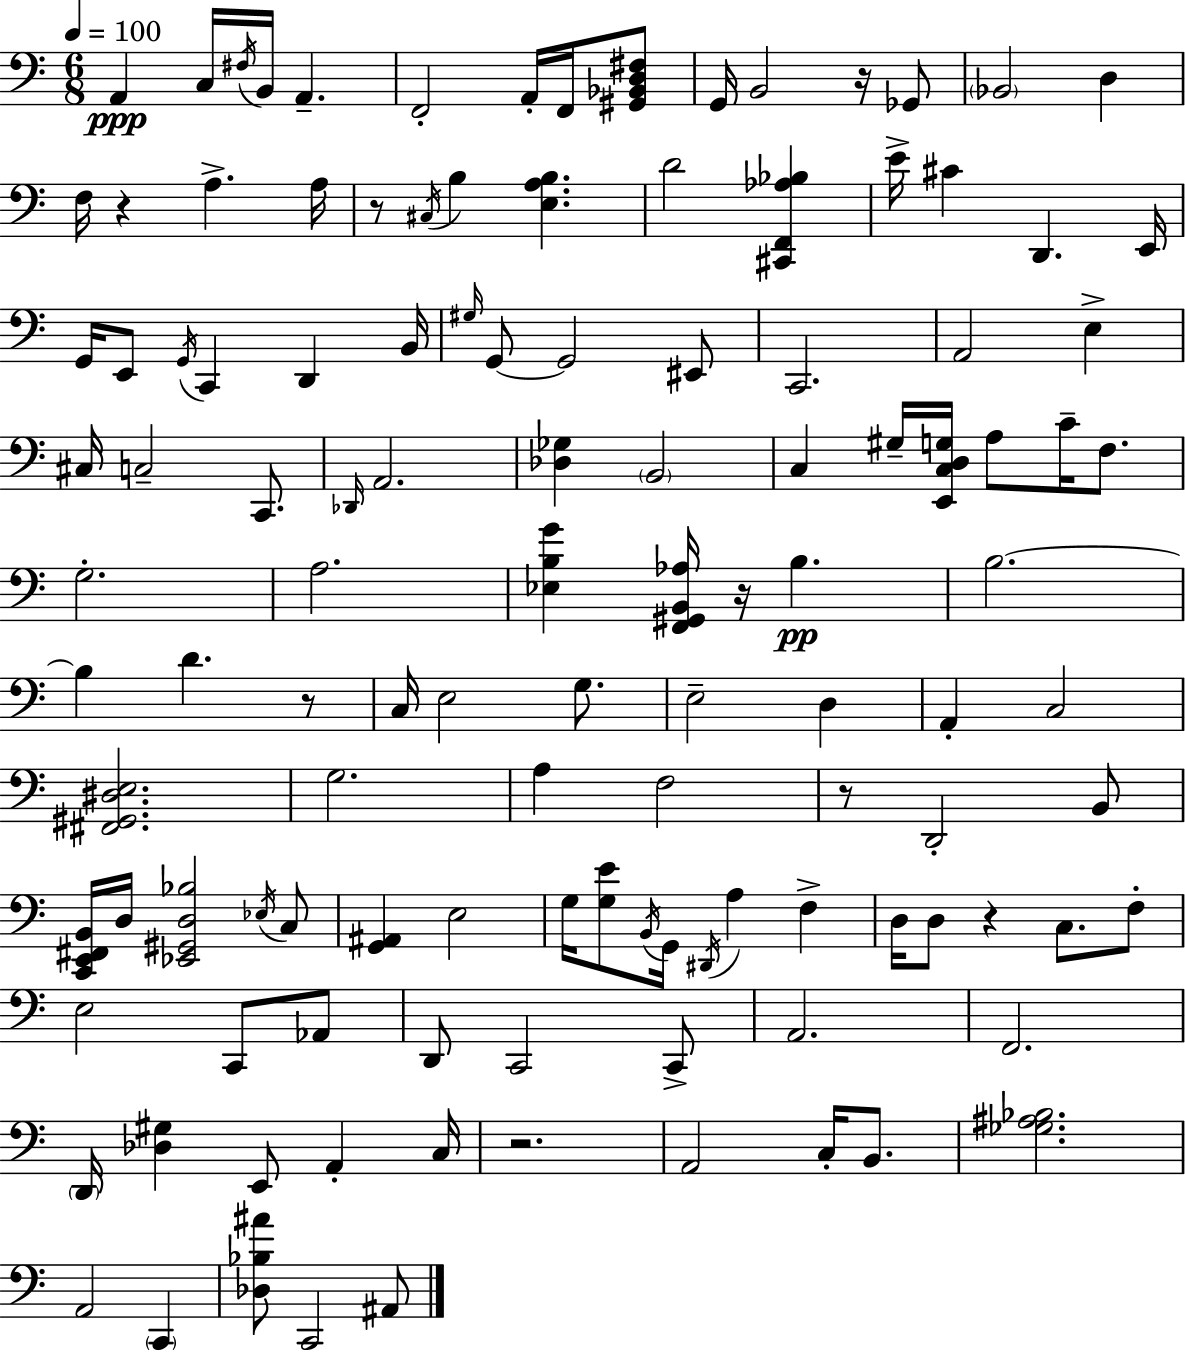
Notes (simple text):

A2/q C3/s {F#3/s} B2/s A2/q. F2/h A2/s F2/s [G#2,Bb2,D3,F#3]/e G2/s B2/h R/s Gb2/e Bb2/h D3/q F3/s R/q A3/q. A3/s R/e {C#3/s} B3/q [E3,A3,B3]/q. D4/h [C#2,F2,Ab3,Bb3]/q E4/s C#4/q D2/q. E2/s G2/s E2/e {G2/s} C2/q D2/q B2/s {G#3/s} G2/e G2/h E#2/e C2/h. A2/h E3/q C#3/s C3/h C2/e. {Db2/s} A2/h. [Db3,Gb3]/q B2/h C3/q G#3/s [E2,C3,D3,G3]/s A3/e C4/s F3/e. G3/h. A3/h. [Eb3,B3,G4]/q [F2,G#2,B2,Ab3]/s R/s B3/q. B3/h. B3/q D4/q. R/e C3/s E3/h G3/e. E3/h D3/q A2/q C3/h [F#2,G#2,D#3,E3]/h. G3/h. A3/q F3/h R/e D2/h B2/e [C2,E2,F#2,B2]/s D3/s [Eb2,G#2,D3,Bb3]/h {Eb3/s} C3/e [G2,A#2]/q E3/h G3/s [G3,E4]/e {B2/s} G2/s {D#2/s} A3/q F3/q D3/s D3/e R/q C3/e. F3/e E3/h C2/e Ab2/e D2/e C2/h C2/e A2/h. F2/h. D2/s [Db3,G#3]/q E2/e A2/q C3/s R/h. A2/h C3/s B2/e. [Gb3,A#3,Bb3]/h. A2/h C2/q [Db3,Bb3,A#4]/e C2/h A#2/e